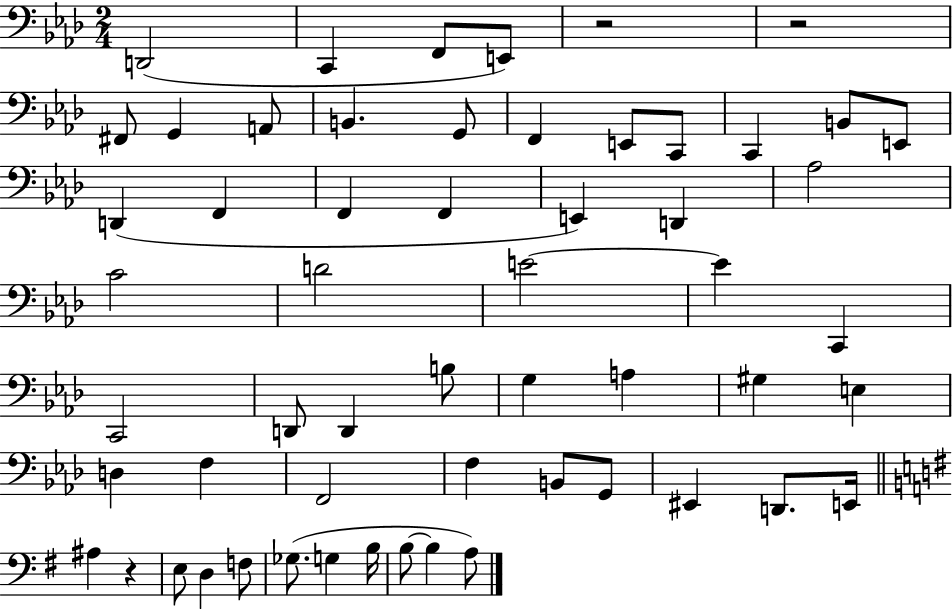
D2/h C2/q F2/e E2/e R/h R/h F#2/e G2/q A2/e B2/q. G2/e F2/q E2/e C2/e C2/q B2/e E2/e D2/q F2/q F2/q F2/q E2/q D2/q Ab3/h C4/h D4/h E4/h E4/q C2/q C2/h D2/e D2/q B3/e G3/q A3/q G#3/q E3/q D3/q F3/q F2/h F3/q B2/e G2/e E#2/q D2/e. E2/s A#3/q R/q E3/e D3/q F3/e Gb3/e. G3/q B3/s B3/e B3/q A3/e